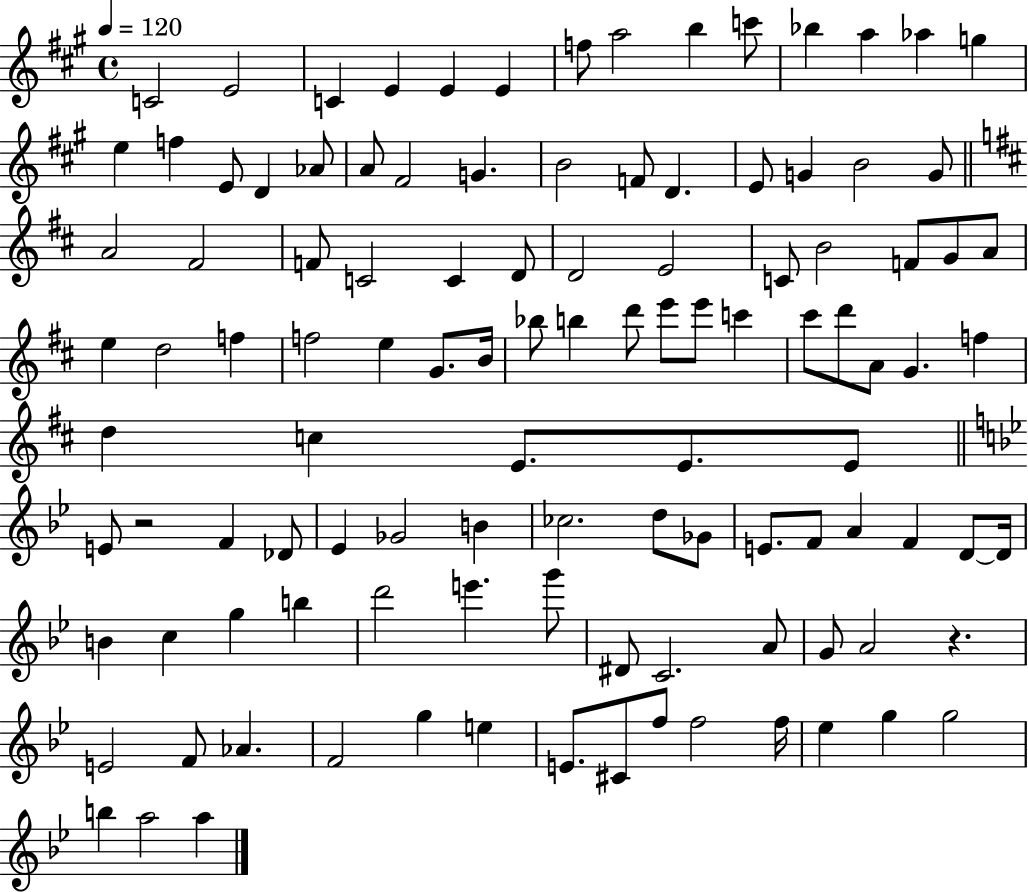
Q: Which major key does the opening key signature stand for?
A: A major